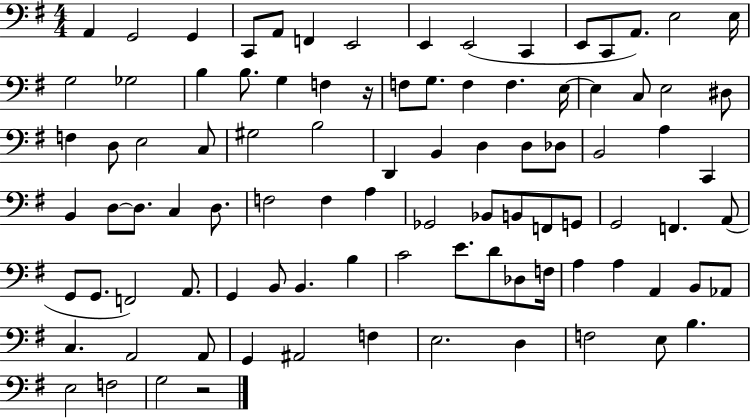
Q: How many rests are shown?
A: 2